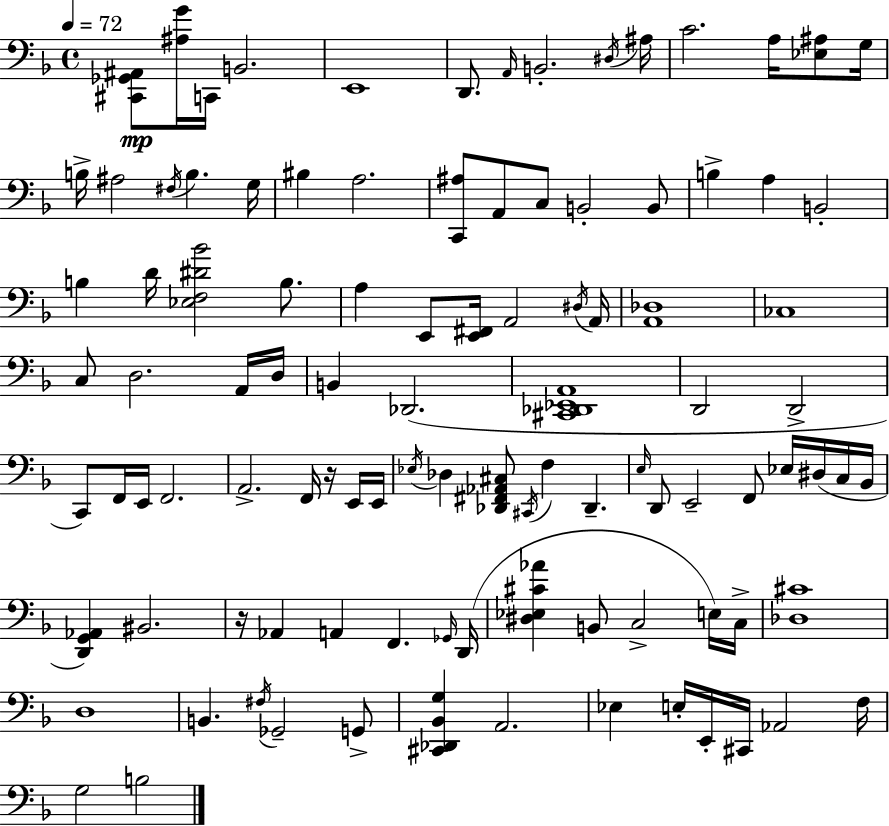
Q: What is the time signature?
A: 4/4